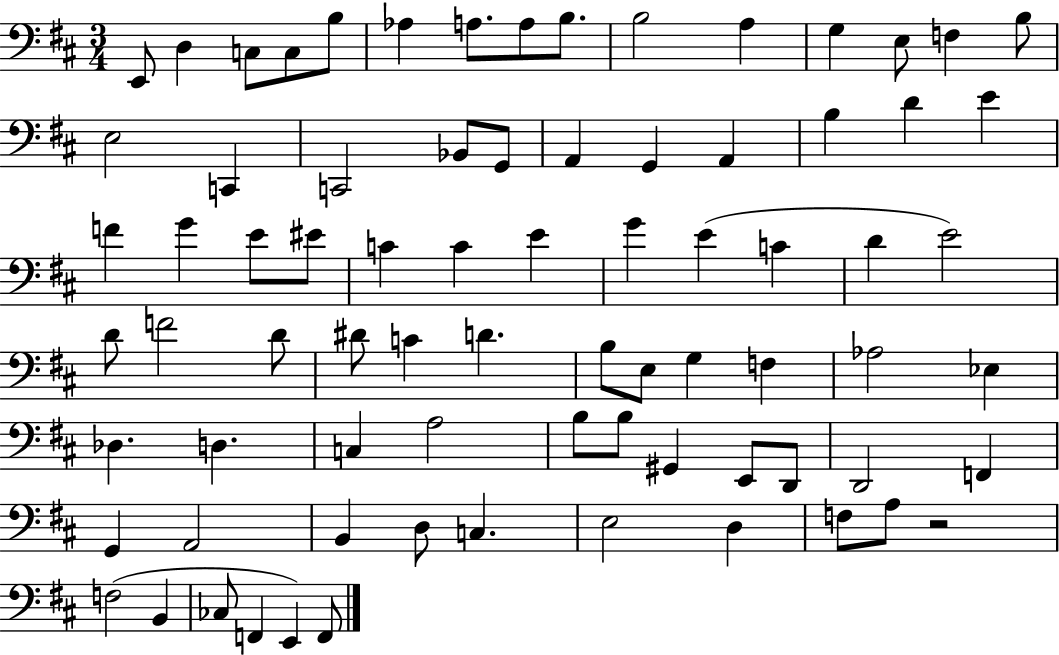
E2/e D3/q C3/e C3/e B3/e Ab3/q A3/e. A3/e B3/e. B3/h A3/q G3/q E3/e F3/q B3/e E3/h C2/q C2/h Bb2/e G2/e A2/q G2/q A2/q B3/q D4/q E4/q F4/q G4/q E4/e E#4/e C4/q C4/q E4/q G4/q E4/q C4/q D4/q E4/h D4/e F4/h D4/e D#4/e C4/q D4/q. B3/e E3/e G3/q F3/q Ab3/h Eb3/q Db3/q. D3/q. C3/q A3/h B3/e B3/e G#2/q E2/e D2/e D2/h F2/q G2/q A2/h B2/q D3/e C3/q. E3/h D3/q F3/e A3/e R/h F3/h B2/q Cb3/e F2/q E2/q F2/e